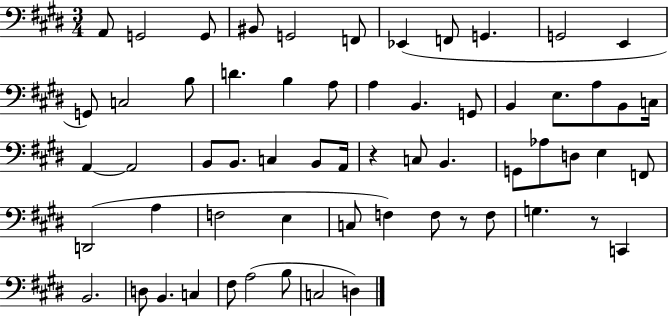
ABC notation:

X:1
T:
M:3/4
L:1/8
K:E clef=bass
A,, =G,,4 =G,, | ^B,, =G,,4 =F,, | (_E,,2 =F,, =G,,3 | =G,,4 E,,2 |
=G,,) =C,4 B, | =D3 B,2 A, | A,2 B,,3 =G,, | B,,2 E,3/2 A, B,, =C,/2 |
A,,2- A,,4 | B,, B,,3/2 =C,2 B,, A,,/2 | z2 =C, B,,3 | =G,, _A, =D, E,2 =F,, |
(=D,,4 A,2 | =F,4 E,2 | =C, =F,2) =F, z =F, | =G,3 z =C,,2 |
B,,6 | =D, B,,3 =C,2 | F, (A,4 B, | =C,4 =D,2) |]